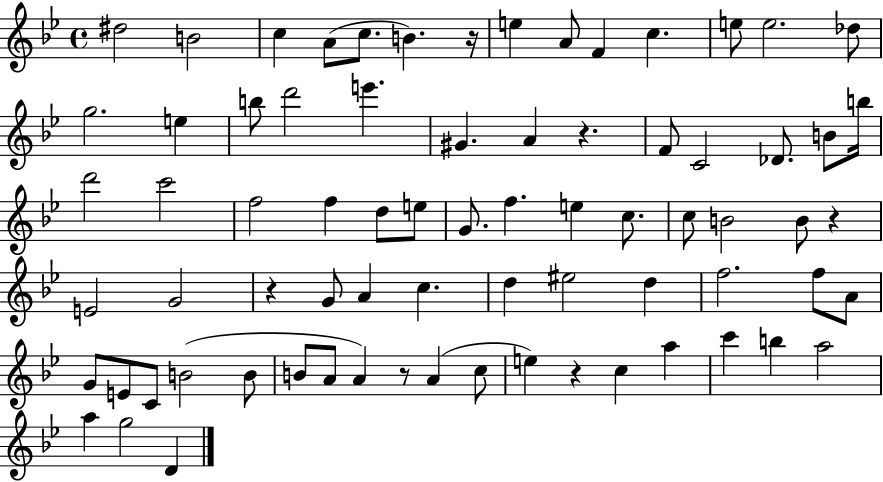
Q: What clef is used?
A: treble